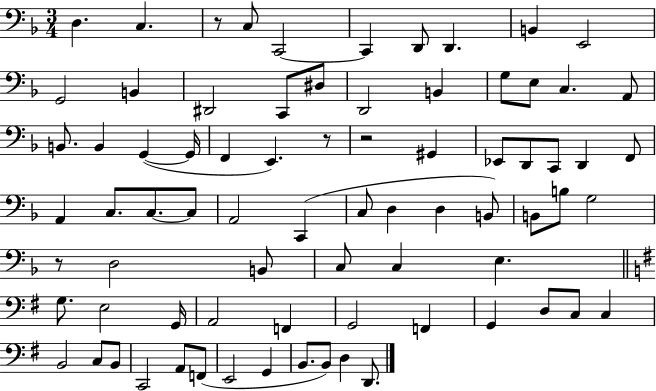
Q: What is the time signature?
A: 3/4